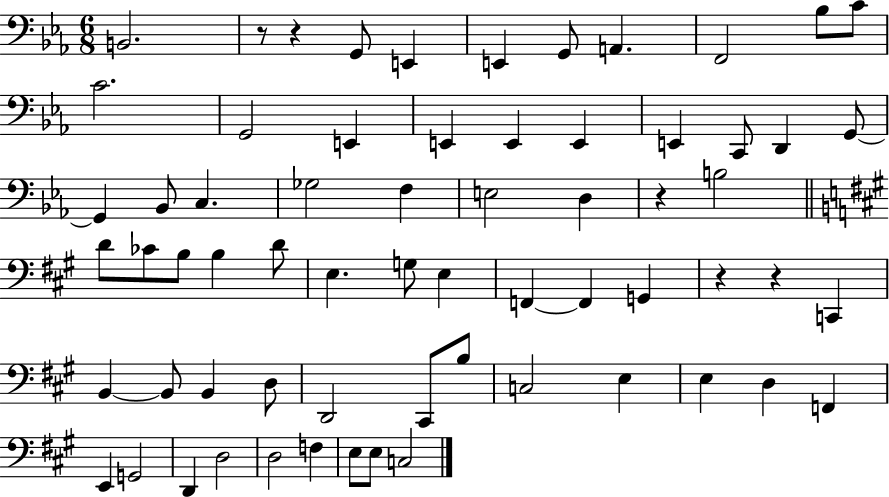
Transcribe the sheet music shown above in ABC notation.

X:1
T:
M:6/8
L:1/8
K:Eb clef=bass
=B,,6 | z z2 G,, =E,,2 | =E,,2 G,, =A,,3 | F,,4 B, C |
C6 | G,,4 =E,,2 | =E,,2 =E,,2 =E,,2 | =E,,2 C,, D,,2 G,,- |
G,,2 B,, C,3 | _G,4 F,2 | =E,4 D,2 | z2 =B,4 ||
K:A clef=bass
D _C B, B,2 D | E,3 =G, E,2 | =F,,2- =F,,2 =G,,2 | z2 z2 =C,,2 |
B,,2- B,, B,,2 D, | D,,4 C,, B, | =C,4 E,2 | E,2 D,2 =F,,2 |
E,,2 =G,,4 | D,,2 D,4 | D,4 =F,2 | E, E, =C,4 |]